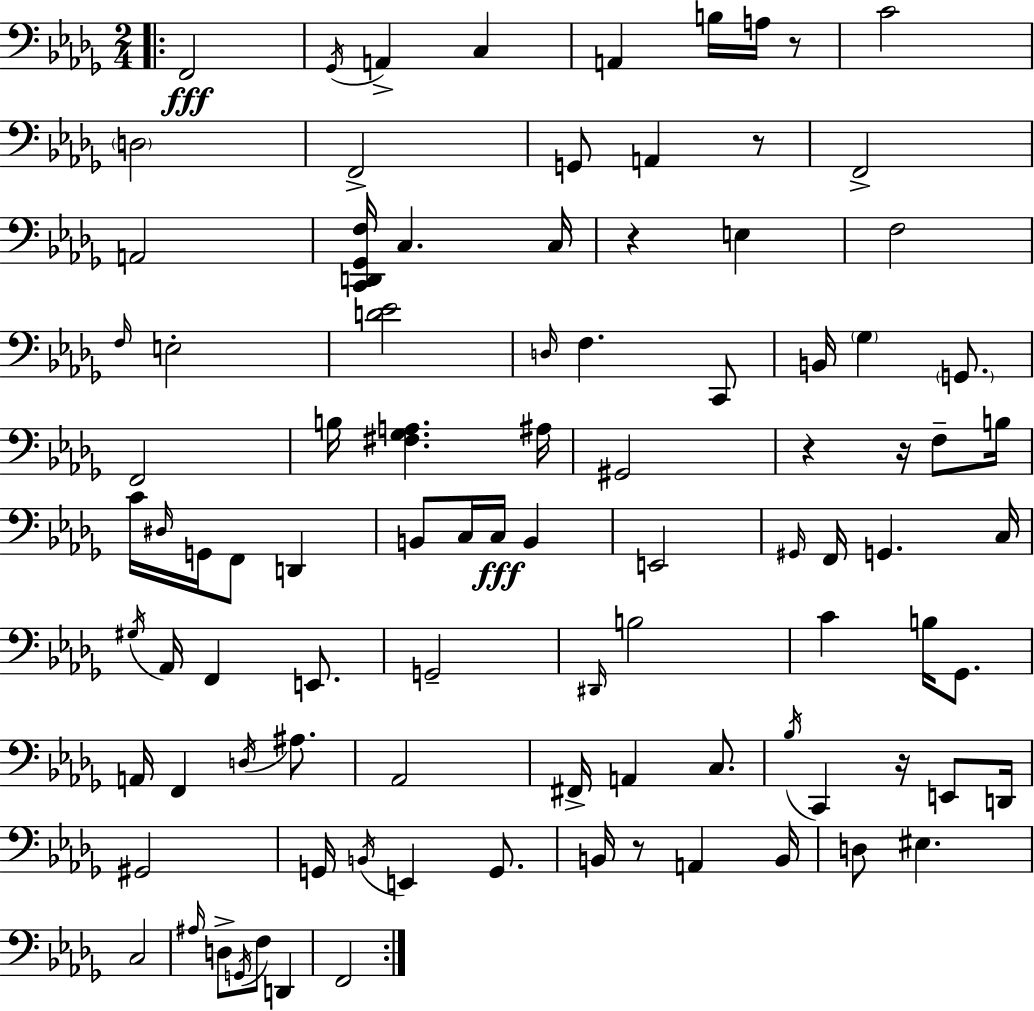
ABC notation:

X:1
T:
M:2/4
L:1/8
K:Bbm clef=bass
|: !fff!F,,4 | {/G,,/2} !accent!=A,,2 C,2 | =A,,2 =B,/2 =A,/2 z | C4 |
=D,4 | !accent!F,,4 | =G,, =A,,2 z | !accent!F,,4 |
=A,,4 | [C,,=D,,G,,F,]/2 C,3 C,/2 | z2 =E,2 | F,4 |
{F,/2} .=E,4 | [=DE]4 | {=D,/2} F,3 C,, | =B,,/2 G,2 =G,,3/2 |
F,,4 | =B,/2 [^F,G,=A,]3 ^A,/2 | ^G,,4 | z2 z/2 !tenuto!F, =B,/2 |
C/2 {^D,/2} =G,,/2 F,, =D,,2 | =B,, C,/2 !fff!C,/2 =B,,2 | =E,,4 | {^G,,/2} F,,/2 =G,,3 C,/2 |
{/^G,/2} A,,/2 F,,2 =E,,3/2 | !tenuto!=G,,4 | {^D,,/2} =B,4 | C2 =B,/2 G,,3/2 |
=A,,/2 F,,2 {/=D,/2} ^A,3/2 | A,,4 | !accent!^F,,/2 =A,,2 C,3/2 | {/B,/2} C,,2 z/2 =E,, =D,,/2 |
^G,,4 | =G,,/2 {/=B,,/2} =E,,2 =G,,3/2 | =B,,/2 z =A,,2 =B,,/2 | =D, ^E,3 |
C,4 | {^A,/2} !accent!=D, {/=G,,/2} F, =D,,2 | F,,4 :|